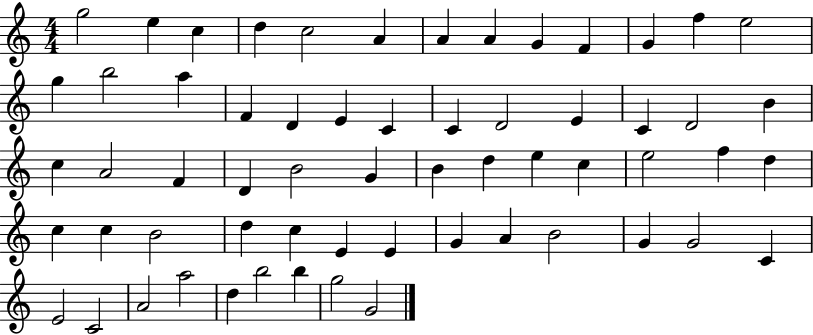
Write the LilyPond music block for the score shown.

{
  \clef treble
  \numericTimeSignature
  \time 4/4
  \key c \major
  g''2 e''4 c''4 | d''4 c''2 a'4 | a'4 a'4 g'4 f'4 | g'4 f''4 e''2 | \break g''4 b''2 a''4 | f'4 d'4 e'4 c'4 | c'4 d'2 e'4 | c'4 d'2 b'4 | \break c''4 a'2 f'4 | d'4 b'2 g'4 | b'4 d''4 e''4 c''4 | e''2 f''4 d''4 | \break c''4 c''4 b'2 | d''4 c''4 e'4 e'4 | g'4 a'4 b'2 | g'4 g'2 c'4 | \break e'2 c'2 | a'2 a''2 | d''4 b''2 b''4 | g''2 g'2 | \break \bar "|."
}